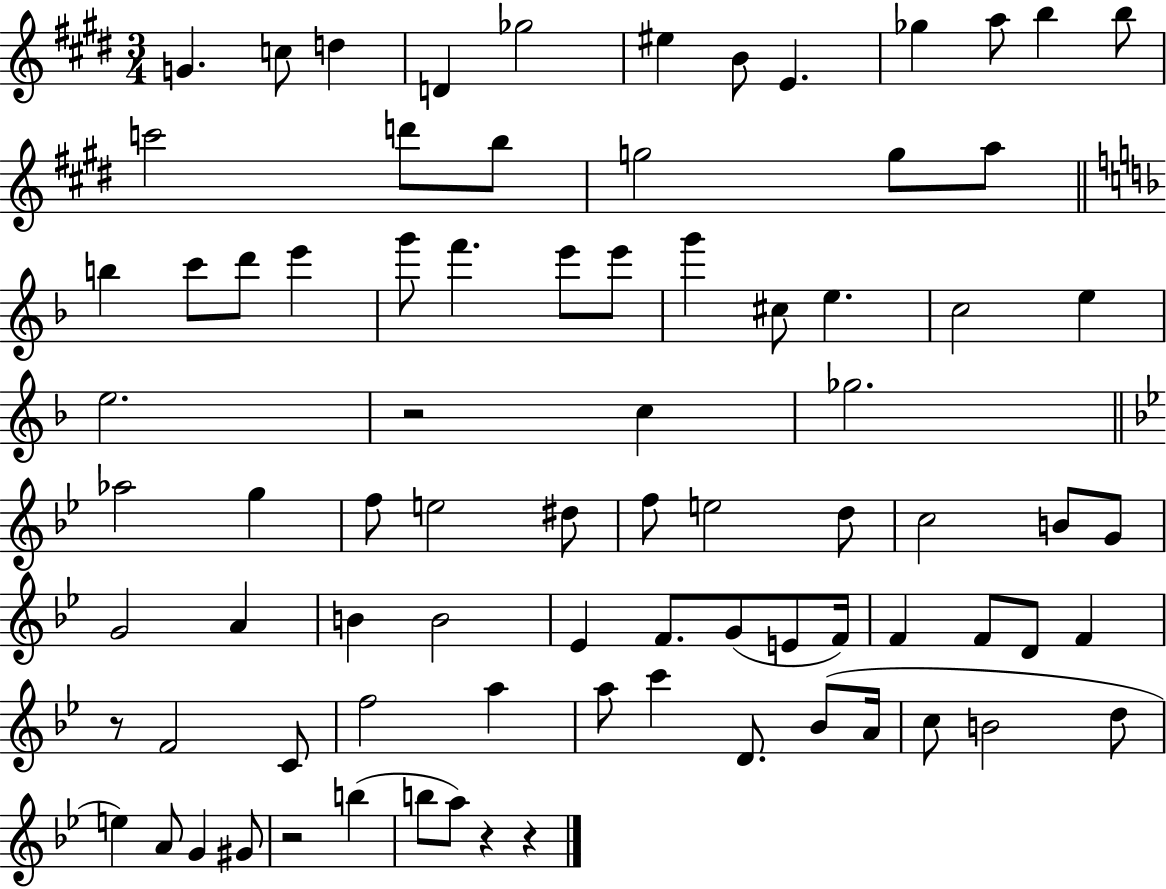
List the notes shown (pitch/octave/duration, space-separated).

G4/q. C5/e D5/q D4/q Gb5/h E#5/q B4/e E4/q. Gb5/q A5/e B5/q B5/e C6/h D6/e B5/e G5/h G5/e A5/e B5/q C6/e D6/e E6/q G6/e F6/q. E6/e E6/e G6/q C#5/e E5/q. C5/h E5/q E5/h. R/h C5/q Gb5/h. Ab5/h G5/q F5/e E5/h D#5/e F5/e E5/h D5/e C5/h B4/e G4/e G4/h A4/q B4/q B4/h Eb4/q F4/e. G4/e E4/e F4/s F4/q F4/e D4/e F4/q R/e F4/h C4/e F5/h A5/q A5/e C6/q D4/e. Bb4/e A4/s C5/e B4/h D5/e E5/q A4/e G4/q G#4/e R/h B5/q B5/e A5/e R/q R/q